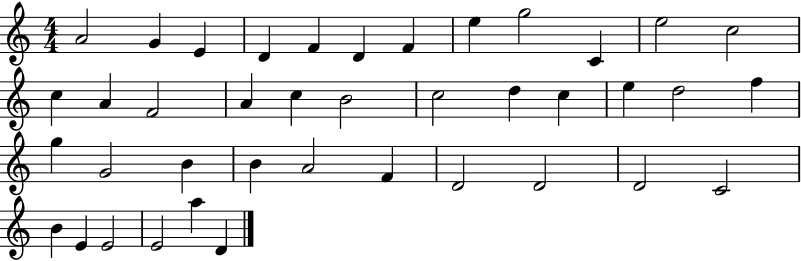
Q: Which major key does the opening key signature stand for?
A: C major